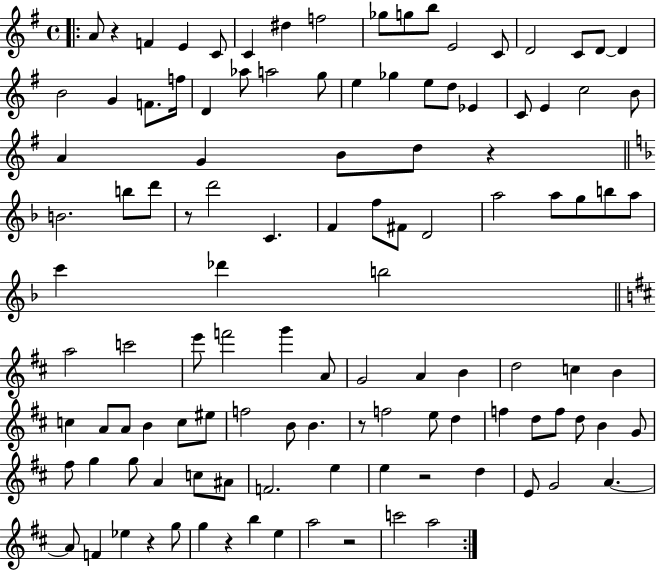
A4/e R/q F4/q E4/q C4/e C4/q D#5/q F5/h Gb5/e G5/e B5/e E4/h C4/e D4/h C4/e D4/e D4/q B4/h G4/q F4/e. F5/s D4/q Ab5/e A5/h G5/e E5/q Gb5/q E5/e D5/e Eb4/q C4/e E4/q C5/h B4/e A4/q G4/q B4/e D5/e R/q B4/h. B5/e D6/e R/e D6/h C4/q. F4/q F5/e F#4/e D4/h A5/h A5/e G5/e B5/e A5/e C6/q Db6/q B5/h A5/h C6/h E6/e F6/h G6/q A4/e G4/h A4/q B4/q D5/h C5/q B4/q C5/q A4/e A4/e B4/q C5/e E#5/e F5/h B4/e B4/q. R/e F5/h E5/e D5/q F5/q D5/e F5/e D5/e B4/q G4/e F#5/e G5/q G5/e A4/q C5/e A#4/e F4/h. E5/q E5/q R/h D5/q E4/e G4/h A4/q. A4/e F4/q Eb5/q R/q G5/e G5/q R/q B5/q E5/q A5/h R/h C6/h A5/h